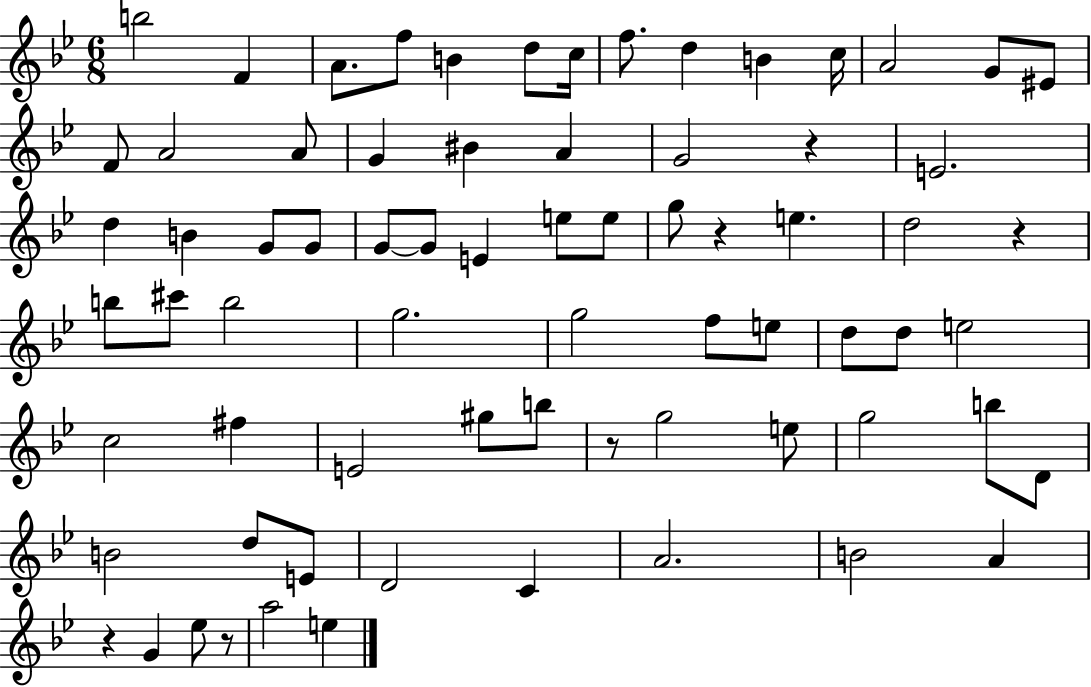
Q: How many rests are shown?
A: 6